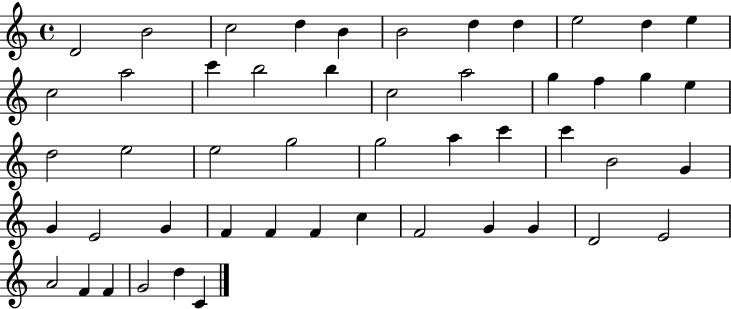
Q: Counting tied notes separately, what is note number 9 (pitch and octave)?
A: E5